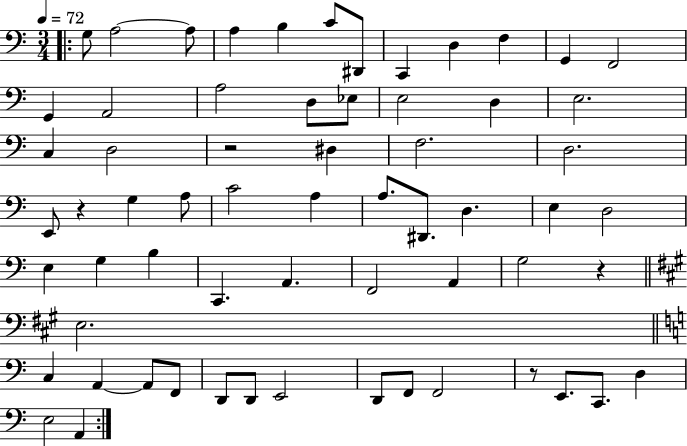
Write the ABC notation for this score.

X:1
T:
M:3/4
L:1/8
Q:1/4=72
K:C clef=bass
|: G, A,4- A, | A,2 B,2 C ^D,, | C,,2 D,2 F,2 | G,,2 F,,4 |
G,,2 A,,4 | A,4 D, _E, | E,4 D,2 | E,6 |
C,2 D,4 | z4 ^D,2 | F,6 | D,6 |
E,, z2 G,2 A, | C4 A,2 | A,3/2 ^D,,3/2 =D,3 | E,2 D,4 |
E,2 G,2 B,2 | C,,3 A,,3 | F,,4 A,,2 | G,4 z2 ||
K:A clef=bass
E,6 ||
K:C clef=bass
C,2 A,,2- A,, F,, | D,, D,, E,,4 | D,, F,, F,,4 | z E,,3/2 C,,3/2 D,2 |
E,4 A,,2 :|